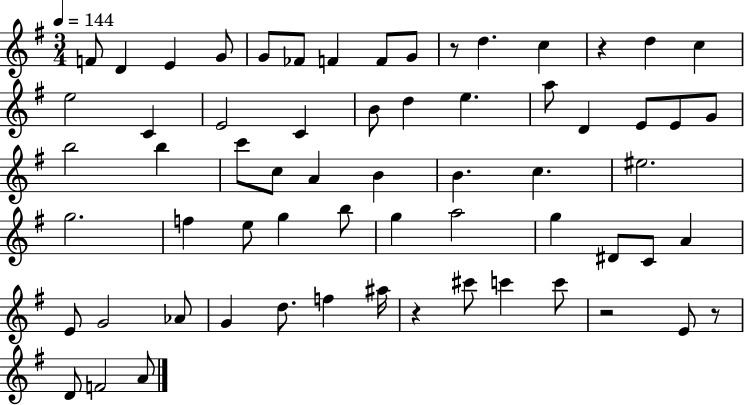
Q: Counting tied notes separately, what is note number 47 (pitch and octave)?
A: G4